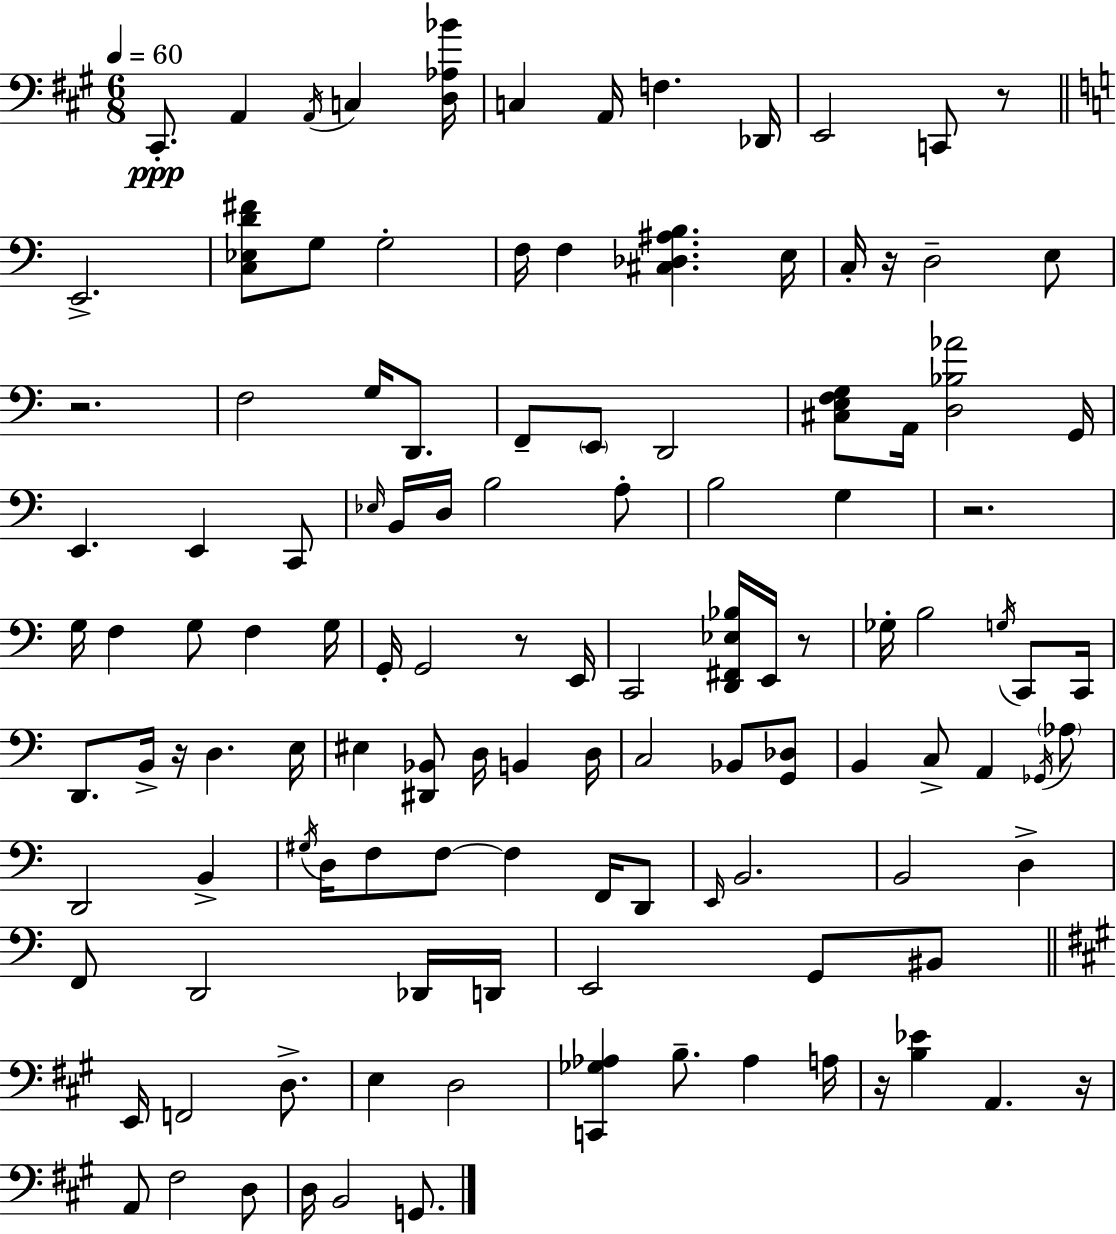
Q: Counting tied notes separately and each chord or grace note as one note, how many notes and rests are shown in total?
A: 121